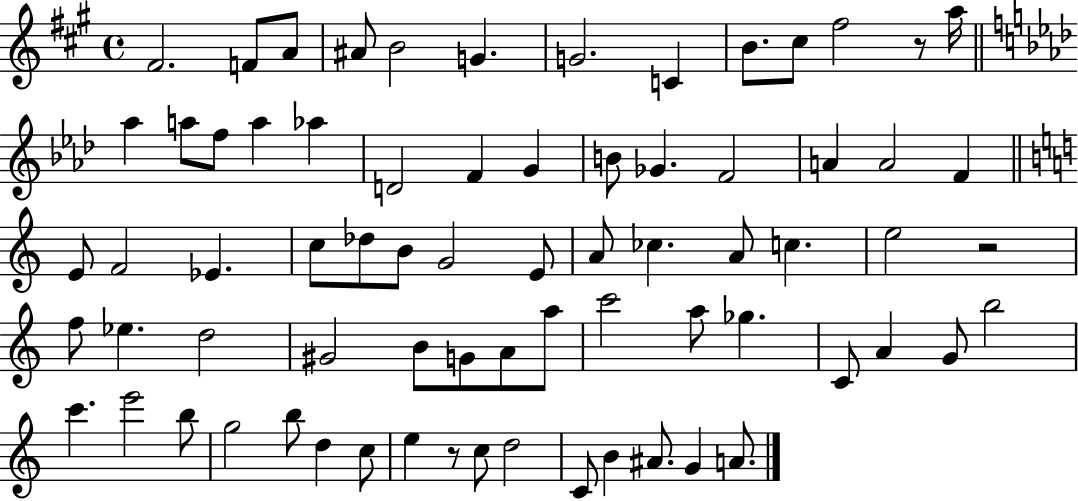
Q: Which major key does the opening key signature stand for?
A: A major